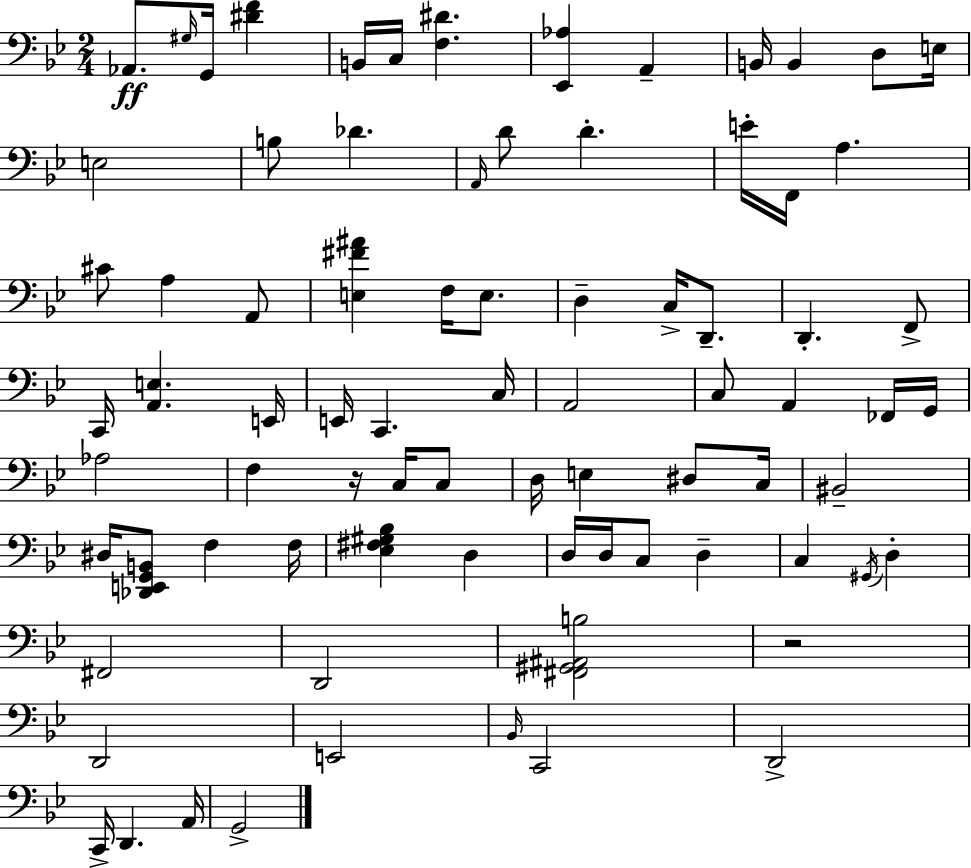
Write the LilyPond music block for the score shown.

{
  \clef bass
  \numericTimeSignature
  \time 2/4
  \key g \minor
  aes,8.\ff \grace { gis16 } g,16 <dis' f'>4 | b,16 c16 <f dis'>4. | <ees, aes>4 a,4-- | b,16 b,4 d8 e16 | \break e2 | b8 des'4. | \grace { a,16 } d'8 d'4.-. | e'16-. f,16 a4. | \break cis'8 a4 a,8 | <e fis' ais'>4 f16 e8. | d4-- c16-> d,8.-- | d,4.-. f,8-> | \break c,16 <a, e>4. e,16 | e,16 c,4. c16 | a,2 | c8 a,4 fes,16 g,16 | \break aes2 | f4 r16 c16 c8 | d16 e4 dis8 c16 | bis,2-- | \break dis16 <des, e, g, b,>8 f4 f16 | <ees fis gis bes>4 d4 | d16 d16 c8 d4-- | c4 \acciaccatura { gis,16 } d4-. | \break fis,2 | d,2 | <fis, gis, ais, b>2 | r2 | \break d,2 | e,2 | \grace { bes,16 } c,2 | d,2-> | \break c,16-> d,4. a,16 | g,2-> | \bar "|."
}